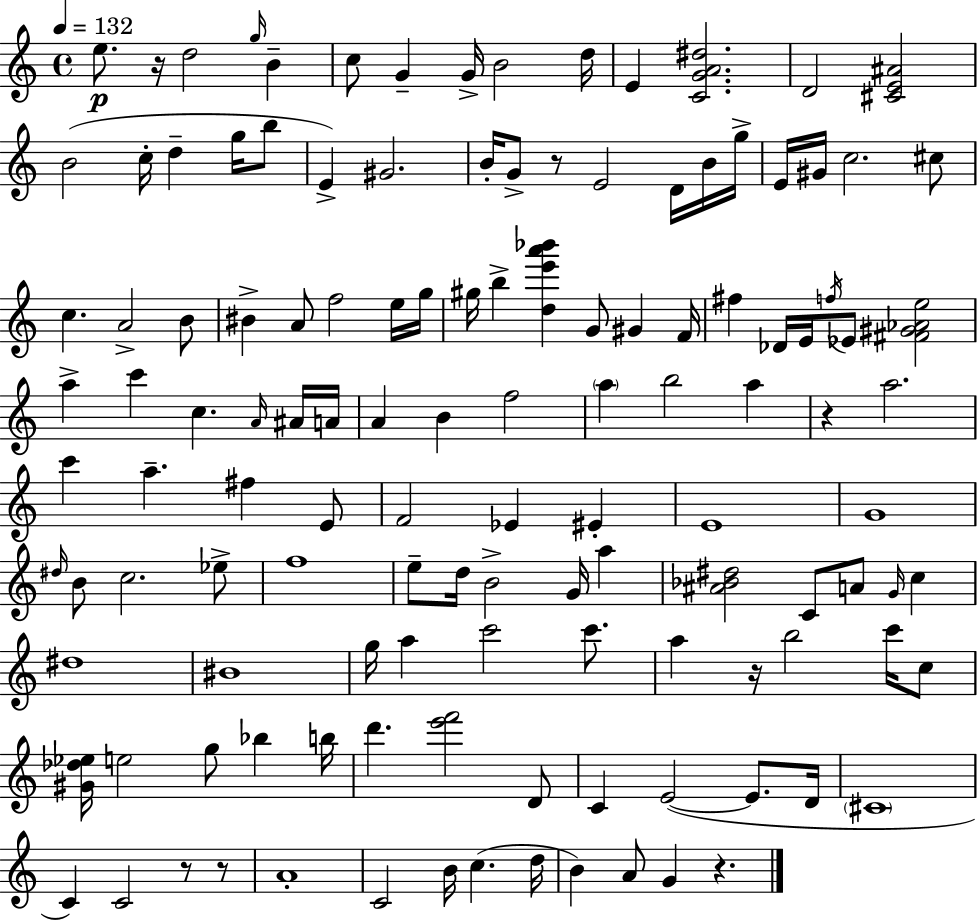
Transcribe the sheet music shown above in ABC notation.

X:1
T:
M:C
L:1/8
Q:1/4=132
K:C
!p!e3/2 z/2 d4 {g/2} !tenuto!B2 | c !tenuto!G2 !accent!G/2 B4 d/2 | E2 [CGA^d]6 | D4 [^CE^A]4 |
(B4 .c/2 !tenuto!d2 g/2 b | !accent!E2) ^G6 | .B/2 !accent!G z E4 D/2 B/2 !accent!g/2 | E/2 ^G/2 c6 ^c |
c3 !accent!A4 B | !accent!^B2 A f4 e/2 g/2 | ^g/2 !accent!b2 [de'a'_b']2 =G ^G2 F/2 | ^f2 _D/2 E/2 {/=f/2} _E [^F^G_A=e]4 |
!accent!a2 c'2 c3 {A/2} ^A/2 =A/2 | A2 B2 f4 | a2 b4 a2 | z2 a6 |
c'2 !tenuto!a3 ^f2 E | F4 _E2 .^E2 | E8 | G8 |
{^d/2} B c6 !accent!_e | f8 | !tenuto!e d/2 !accent!B4 G/2 a2 | [^A_B^d]4 C =A {G/2} c2 |
^d8 | ^B8 | g/2 a2 c'4 c'3/2 | a2 z/2 b4 c'/2 c |
[^G_d_e]/2 =e4 =g _b2 =b/2 | d'3 [e'f']4 D | C2 (E4- E3/2 D/2 | ^C8 |
C2) C4 z z | .A8 | C4 B/2 (c3 d/2 | B2) A G2 z3 |]